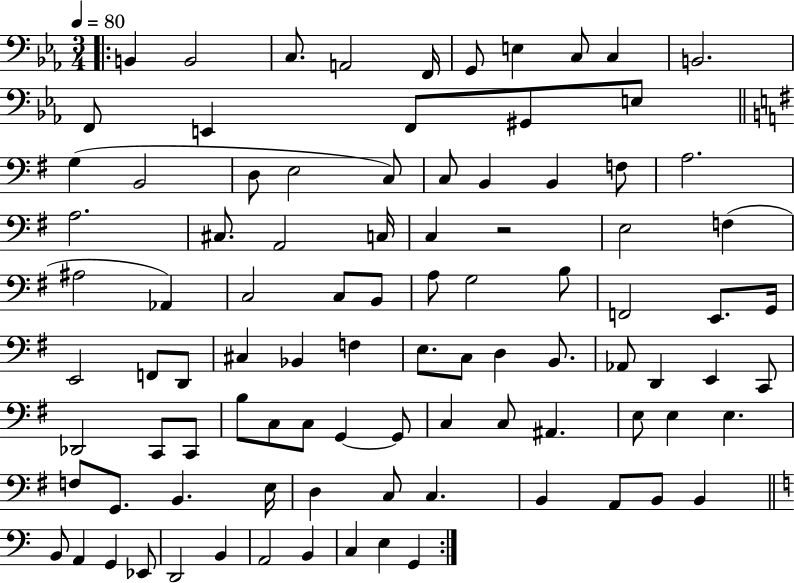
X:1
T:
M:3/4
L:1/8
Q:1/4=80
K:Eb clef=bass
|: =B,,2 =B,,4 | C,3/2 =A,,4 F,,/2 | G,, =E,2 C, C,2 | =B,,6 |
F,, =E,,2 F,, ^G,, =E, ||
K:G clef=bass
(G,2 B,,4 | D, E,4 C,) | C, B,,2 B,,2 =F, | A,6 |
A,6 | ^C,3/2 A,,4 =C,/2 | C,2 z4 | E,4 (=F,2 |
^A,4 _A,,2) | C,4 C, B,, | A, G,4 B, | =F,,4 E,,3/2 G,,/2 |
E,,4 =F,, D,, | ^C,2 _B,,2 =F,2 | E,3/2 C, D,2 B,,3/2 | _A,, D,,2 E,,2 C,, |
_D,,4 C,, C,, | B, C, C, G,,2- G,, | C,2 C, ^A,,3 | E, E,2 E,3 |
=F, G,,3/2 B,,3 E,/2 | D,2 C, C,3 | B,,2 A,, B,, B,,2 ||
K:Am clef=bass
B,, A,,2 G,,2 _E,, | D,,4 B,,2 | A,,4 B,,2 | C,2 E,2 G,,2 :|